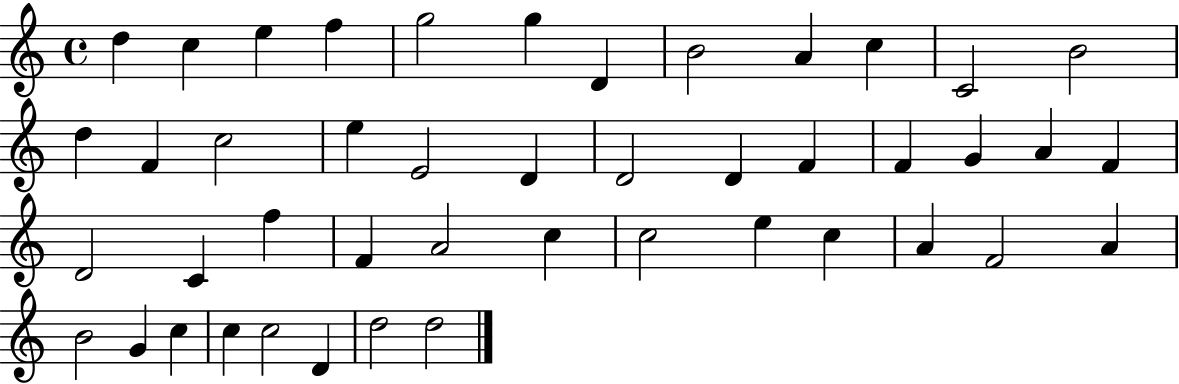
{
  \clef treble
  \time 4/4
  \defaultTimeSignature
  \key c \major
  d''4 c''4 e''4 f''4 | g''2 g''4 d'4 | b'2 a'4 c''4 | c'2 b'2 | \break d''4 f'4 c''2 | e''4 e'2 d'4 | d'2 d'4 f'4 | f'4 g'4 a'4 f'4 | \break d'2 c'4 f''4 | f'4 a'2 c''4 | c''2 e''4 c''4 | a'4 f'2 a'4 | \break b'2 g'4 c''4 | c''4 c''2 d'4 | d''2 d''2 | \bar "|."
}